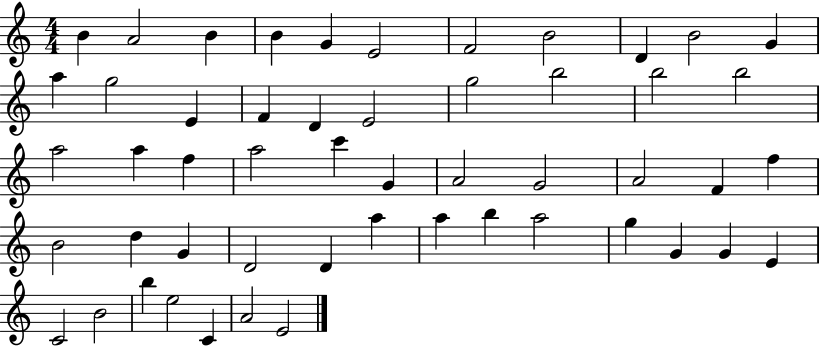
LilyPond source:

{
  \clef treble
  \numericTimeSignature
  \time 4/4
  \key c \major
  b'4 a'2 b'4 | b'4 g'4 e'2 | f'2 b'2 | d'4 b'2 g'4 | \break a''4 g''2 e'4 | f'4 d'4 e'2 | g''2 b''2 | b''2 b''2 | \break a''2 a''4 f''4 | a''2 c'''4 g'4 | a'2 g'2 | a'2 f'4 f''4 | \break b'2 d''4 g'4 | d'2 d'4 a''4 | a''4 b''4 a''2 | g''4 g'4 g'4 e'4 | \break c'2 b'2 | b''4 e''2 c'4 | a'2 e'2 | \bar "|."
}